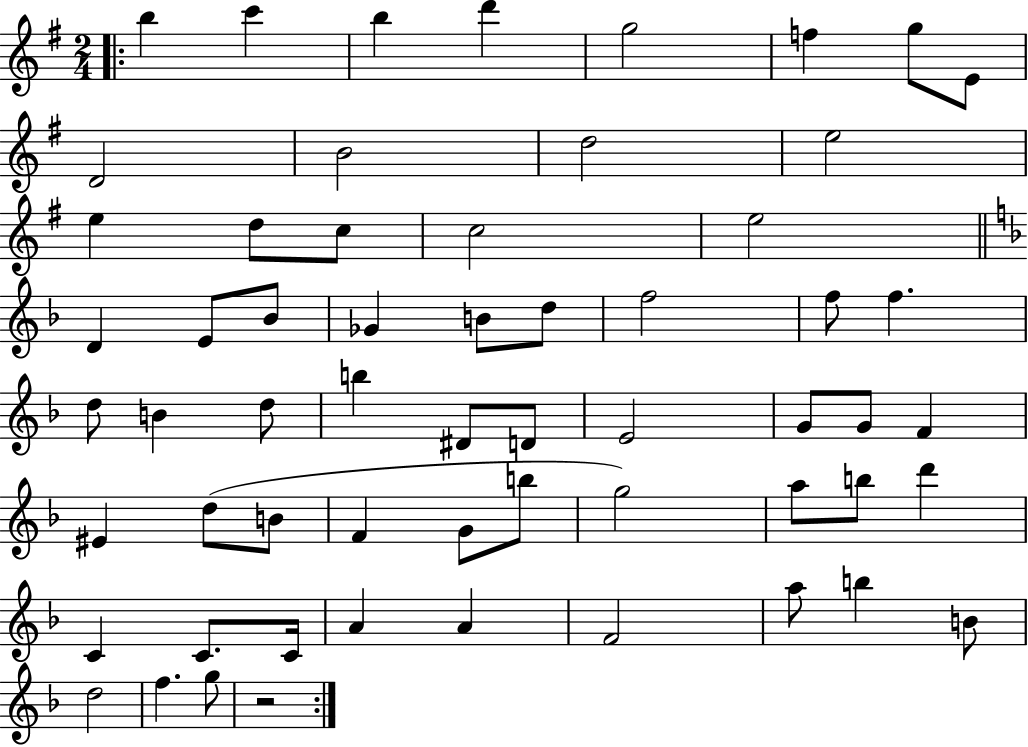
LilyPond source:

{
  \clef treble
  \numericTimeSignature
  \time 2/4
  \key g \major
  \repeat volta 2 { \bar ".|:" b''4 c'''4 | b''4 d'''4 | g''2 | f''4 g''8 e'8 | \break d'2 | b'2 | d''2 | e''2 | \break e''4 d''8 c''8 | c''2 | e''2 | \bar "||" \break \key f \major d'4 e'8 bes'8 | ges'4 b'8 d''8 | f''2 | f''8 f''4. | \break d''8 b'4 d''8 | b''4 dis'8 d'8 | e'2 | g'8 g'8 f'4 | \break eis'4 d''8( b'8 | f'4 g'8 b''8 | g''2) | a''8 b''8 d'''4 | \break c'4 c'8. c'16 | a'4 a'4 | f'2 | a''8 b''4 b'8 | \break d''2 | f''4. g''8 | r2 | }
}